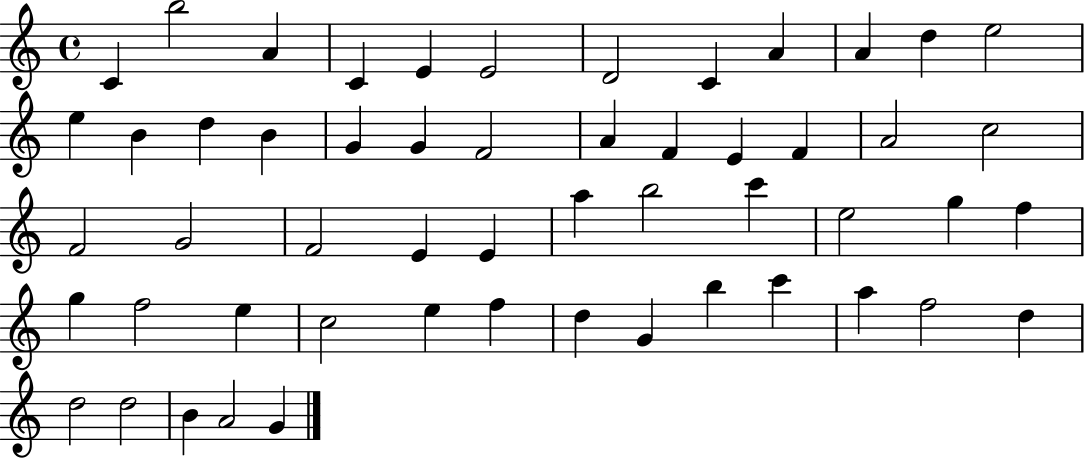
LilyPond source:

{
  \clef treble
  \time 4/4
  \defaultTimeSignature
  \key c \major
  c'4 b''2 a'4 | c'4 e'4 e'2 | d'2 c'4 a'4 | a'4 d''4 e''2 | \break e''4 b'4 d''4 b'4 | g'4 g'4 f'2 | a'4 f'4 e'4 f'4 | a'2 c''2 | \break f'2 g'2 | f'2 e'4 e'4 | a''4 b''2 c'''4 | e''2 g''4 f''4 | \break g''4 f''2 e''4 | c''2 e''4 f''4 | d''4 g'4 b''4 c'''4 | a''4 f''2 d''4 | \break d''2 d''2 | b'4 a'2 g'4 | \bar "|."
}